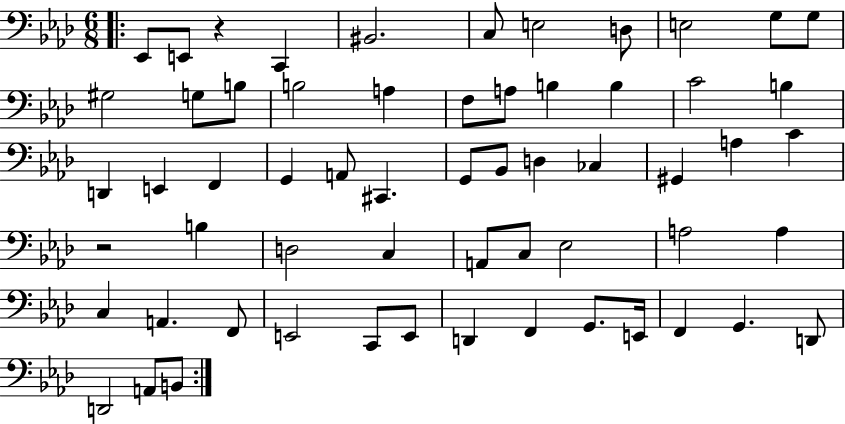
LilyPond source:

{
  \clef bass
  \numericTimeSignature
  \time 6/8
  \key aes \major
  \repeat volta 2 { \bar ".|:" ees,8 e,8 r4 c,4 | bis,2. | c8 e2 d8 | e2 g8 g8 | \break gis2 g8 b8 | b2 a4 | f8 a8 b4 b4 | c'2 b4 | \break d,4 e,4 f,4 | g,4 a,8 cis,4. | g,8 bes,8 d4 ces4 | gis,4 a4 c'4 | \break r2 b4 | d2 c4 | a,8 c8 ees2 | a2 a4 | \break c4 a,4. f,8 | e,2 c,8 e,8 | d,4 f,4 g,8. e,16 | f,4 g,4. d,8 | \break d,2 a,8 b,8 | }
}